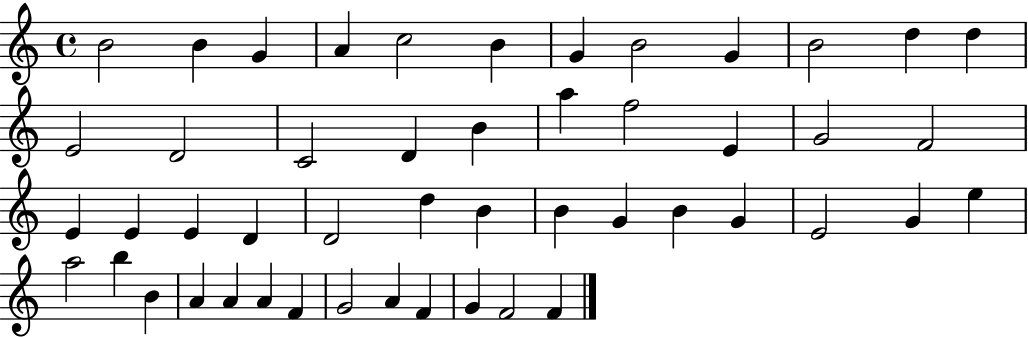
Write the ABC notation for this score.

X:1
T:
M:C
L:1/8
K:C
B4 B2 G2 | A2 c4 B2 | G2 B4 G2 | B4 d2 d2 |
E4 D4 | C4 D2 B2 | a2 f4 E2 | G4 F4 |
E2 E2 E2 D2 | D4 d2 B2 | B2 G2 B2 G2 | E4 G2 e2 |
a4 b2 B2 | A2 A2 A2 F2 | G4 A2 F2 | G2 F4 F2 |]